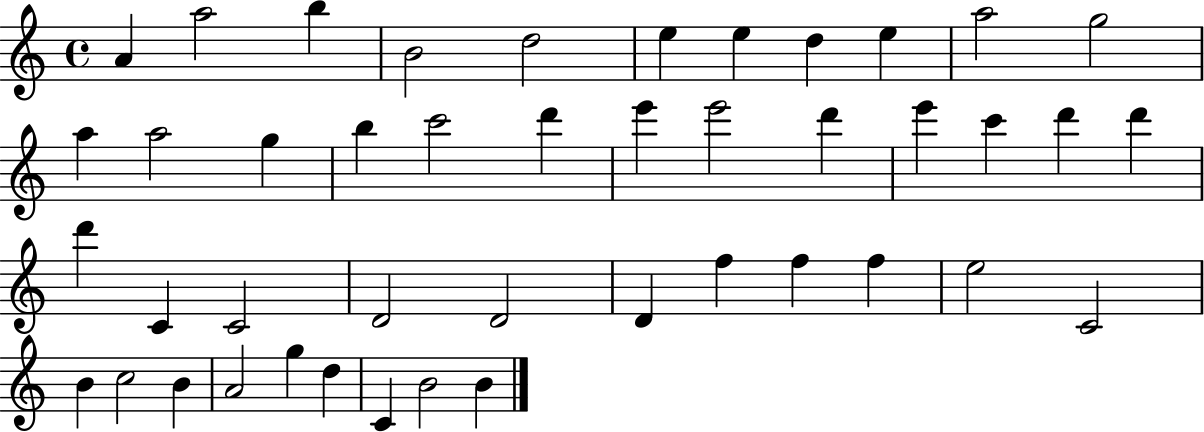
{
  \clef treble
  \time 4/4
  \defaultTimeSignature
  \key c \major
  a'4 a''2 b''4 | b'2 d''2 | e''4 e''4 d''4 e''4 | a''2 g''2 | \break a''4 a''2 g''4 | b''4 c'''2 d'''4 | e'''4 e'''2 d'''4 | e'''4 c'''4 d'''4 d'''4 | \break d'''4 c'4 c'2 | d'2 d'2 | d'4 f''4 f''4 f''4 | e''2 c'2 | \break b'4 c''2 b'4 | a'2 g''4 d''4 | c'4 b'2 b'4 | \bar "|."
}